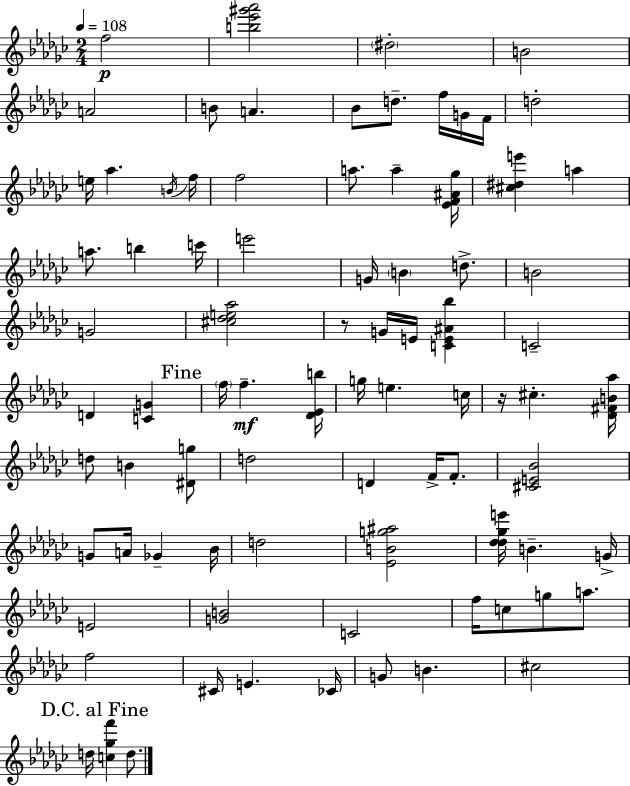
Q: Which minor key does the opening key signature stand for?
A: Eb minor